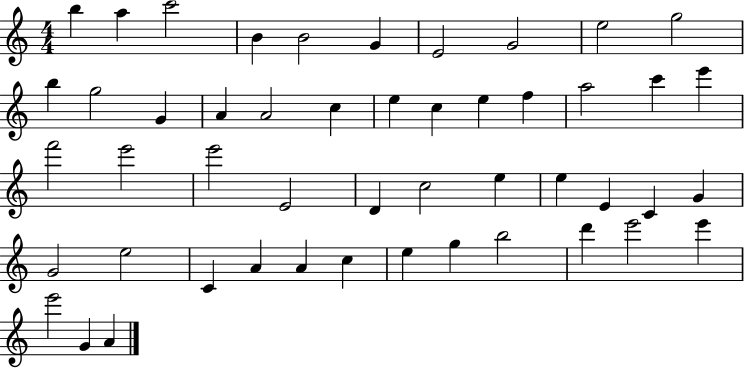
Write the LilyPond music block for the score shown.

{
  \clef treble
  \numericTimeSignature
  \time 4/4
  \key c \major
  b''4 a''4 c'''2 | b'4 b'2 g'4 | e'2 g'2 | e''2 g''2 | \break b''4 g''2 g'4 | a'4 a'2 c''4 | e''4 c''4 e''4 f''4 | a''2 c'''4 e'''4 | \break f'''2 e'''2 | e'''2 e'2 | d'4 c''2 e''4 | e''4 e'4 c'4 g'4 | \break g'2 e''2 | c'4 a'4 a'4 c''4 | e''4 g''4 b''2 | d'''4 e'''2 e'''4 | \break e'''2 g'4 a'4 | \bar "|."
}